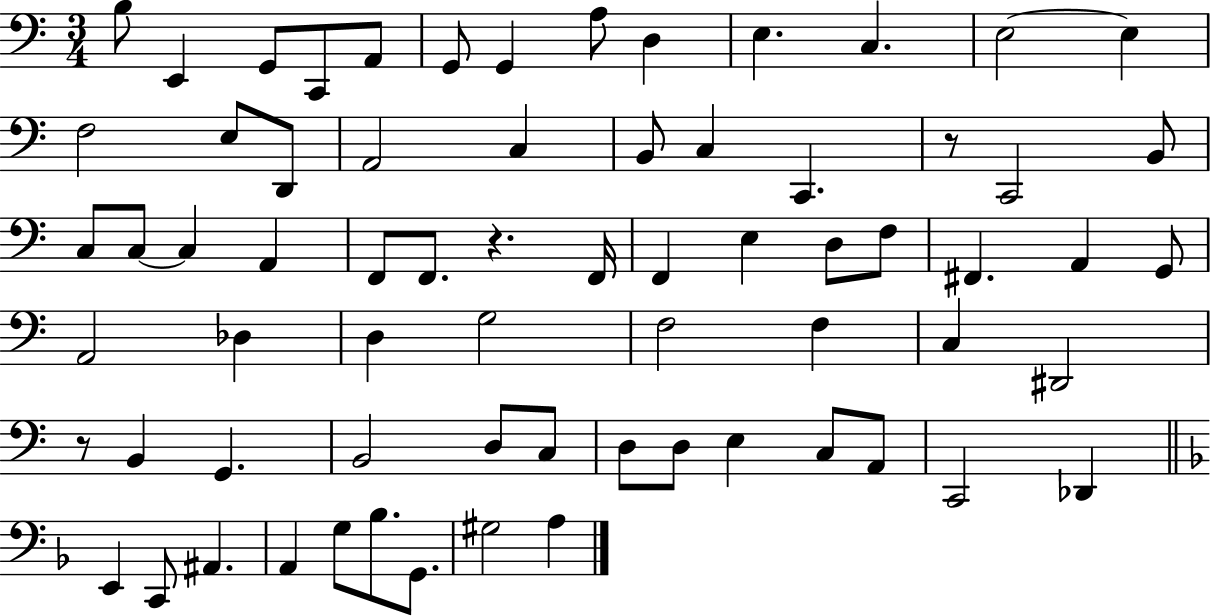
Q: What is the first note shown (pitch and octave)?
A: B3